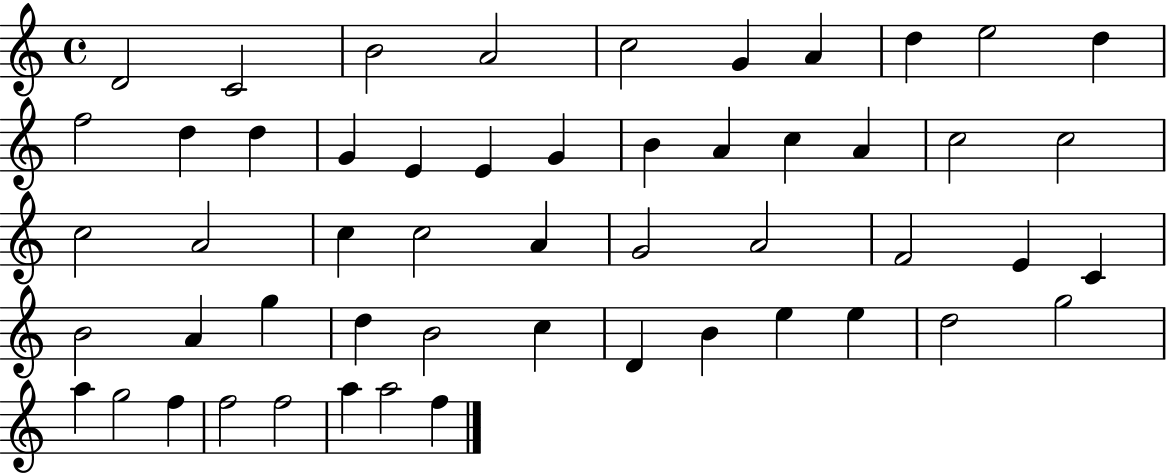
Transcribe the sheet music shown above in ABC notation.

X:1
T:
M:C
L:1/8
K:C
D4 C4 | B4 A4 | c4 G2 A2 | d2 e4 d2 |
f4 d2 d2 | G2 E2 E2 G2 | B2 A2 c2 A2 | c4 c4 |
c4 A4 | c2 c4 A2 | G4 A4 | F4 E2 C2 |
B4 A2 g2 | d2 B4 c2 | D2 B2 e2 e2 | d4 g4 |
a2 g4 f2 | f4 f4 | a2 a4 f2 |]